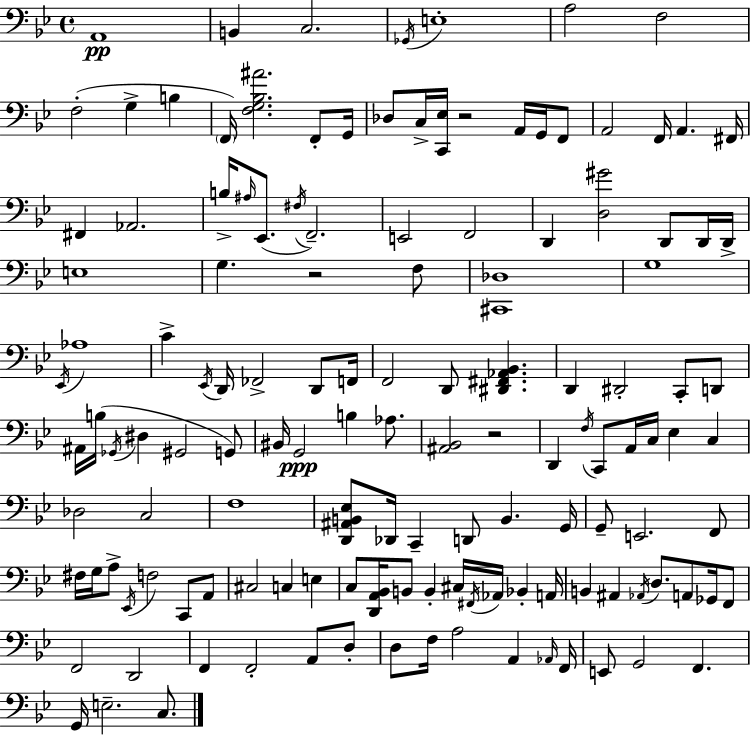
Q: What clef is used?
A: bass